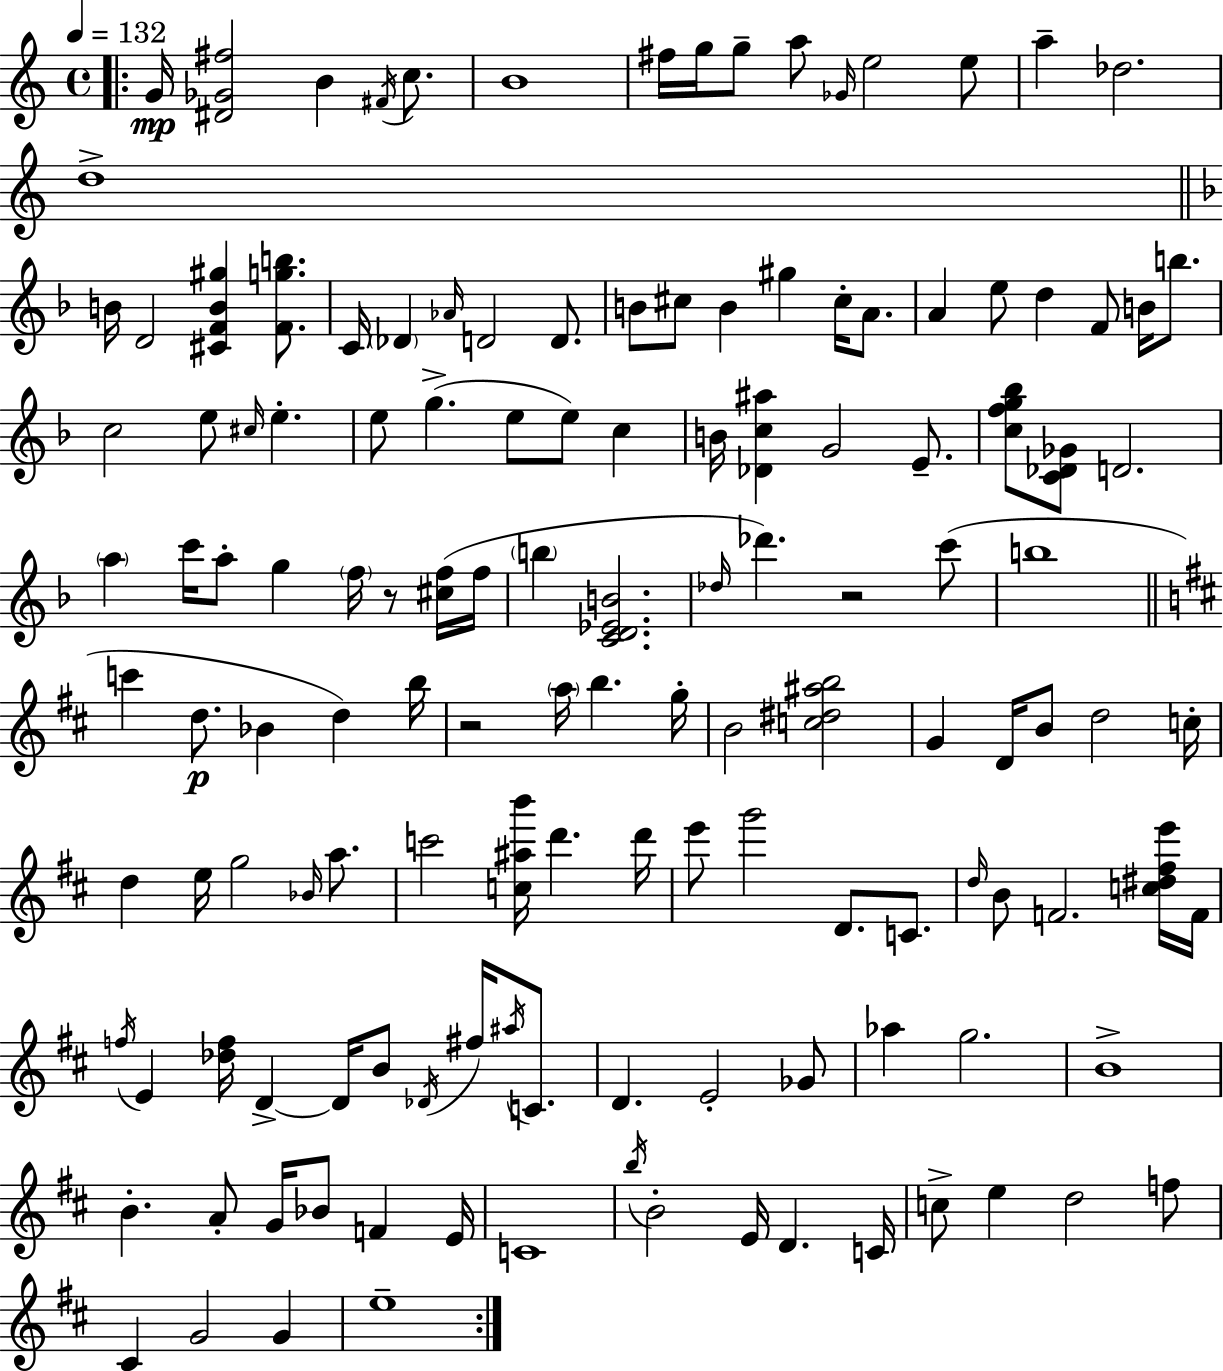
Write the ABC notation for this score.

X:1
T:
M:C
L:1/8
Q:1/4=132
K:Am
|: !mp!G/2 [^D_G^f]4 B2 {/^F/2} c3/2 | B8 | ^f/2 g/2 !tenuto!g a {_G/2} e4 e | !tenuto!a2 _d6 |
!accent!d8 ||
K:F
=B/2 D4 [^CF=B^g]2 [F=g=b]3/2 | C/2 _D2 {_A/2} =D4 =D3/2 | =B ^c =B2 ^g2 .^c/2 A3/2 | A2 e d2 F =B/2 =b3/2 |
c4 e {^c/2} .e3 | e (!accent!g3 e e) c2 | =B/2 [_Dc^a]2 G4 !tenuto!E3/2 | [cfgb] [C_D_G] =D6 |
a2 c'/2 .a g2 f/2 z ([^cf]/2 f/2 | =b2 [CD_E=B]6 | {_d/2} _d'3) z4 (c' | =b8 ||
K:D
=c'2 !p!d3/2 _B2 d2) =b/2 | z4 a/2 b3 .g/2 | B4 [=c^d^ab]4 | G2 D/2 B d4 .=c/2 |
d2 e/2 g4 {_B/2} a3/2 | =c'4 [=c^ab']/2 d'3 d'/2 | e' g'4 D3/2 =C3/2 | {d/2} B =F6 [=c^d^fe']/2 =F/2 |
{/=f/2} E2 [_d=f]/2 !accent!=D2- =D/2 B {/_D/2} ^f/2 {/^a/2} =C3/2 | D3 .E4 _G | _a2 g6 | !accent!B8 |
.B3 .A G/2 _B =F2 E/2 | =C8 | {/b/2} .B4 E/2 D3 =C/2 | !accent!=c e2 d4 =f |
C2 G4 G2 | !tenuto!e8 :|